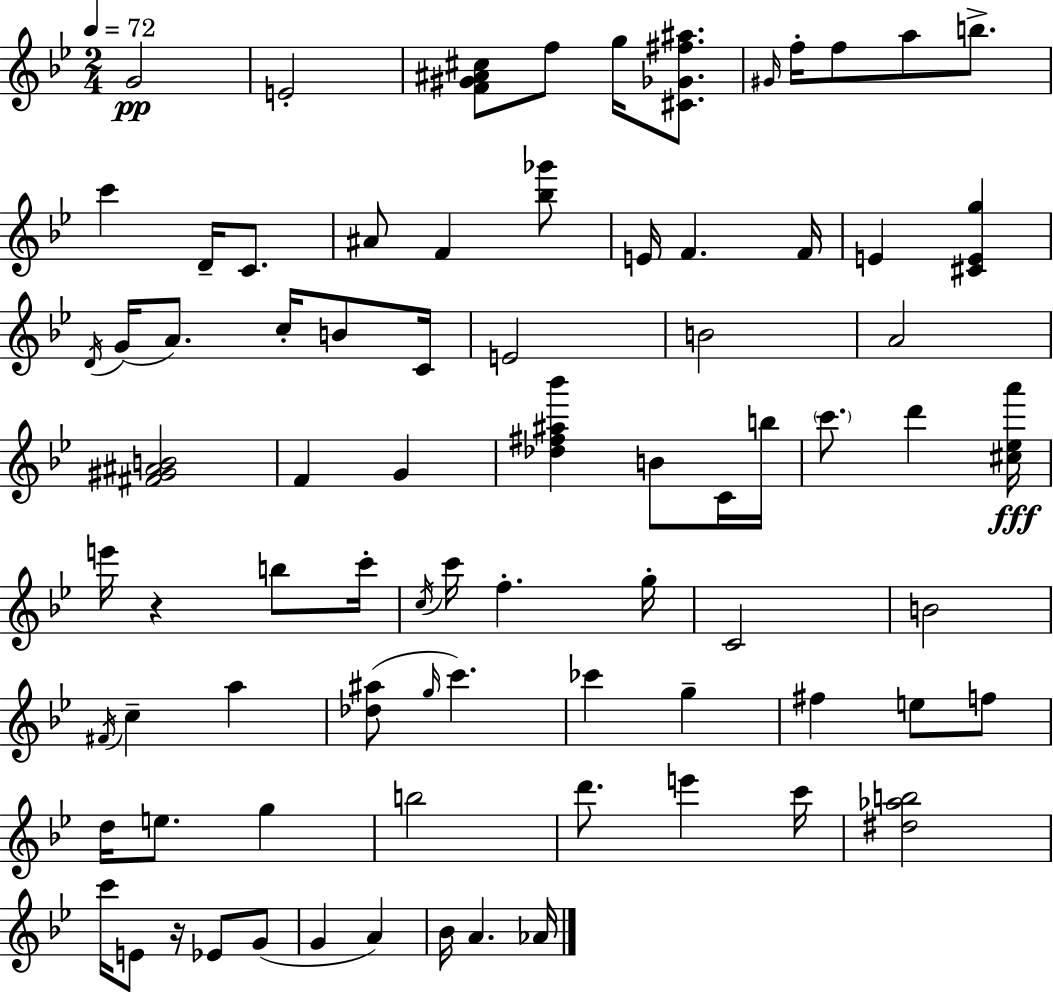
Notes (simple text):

G4/h E4/h [F4,G#4,A#4,C#5]/e F5/e G5/s [C#4,Gb4,F#5,A#5]/e. {G#4/s} F5/s F5/e A5/e B5/e. C6/q D4/s C4/e. A#4/e F4/q [Bb5,Gb6]/e E4/s F4/q. F4/s E4/q [C#4,E4,G5]/q {D4/s} G4/s A4/e. C5/s B4/e C4/s E4/h B4/h A4/h [F#4,G#4,A#4,B4]/h F4/q G4/q [Db5,F#5,A#5,Bb6]/q B4/e C4/s B5/s C6/e. D6/q [C#5,Eb5,A6]/s E6/s R/q B5/e C6/s {C5/s} C6/s F5/q. G5/s C4/h B4/h {F#4/s} C5/q A5/q [Db5,A#5]/e {G5/s} C6/q. Cb6/q G5/q F#5/q E5/e F5/e D5/s E5/e. G5/q B5/h D6/e. E6/q C6/s [D#5,Ab5,B5]/h C6/s E4/e R/s Eb4/e G4/e G4/q A4/q Bb4/s A4/q. Ab4/s